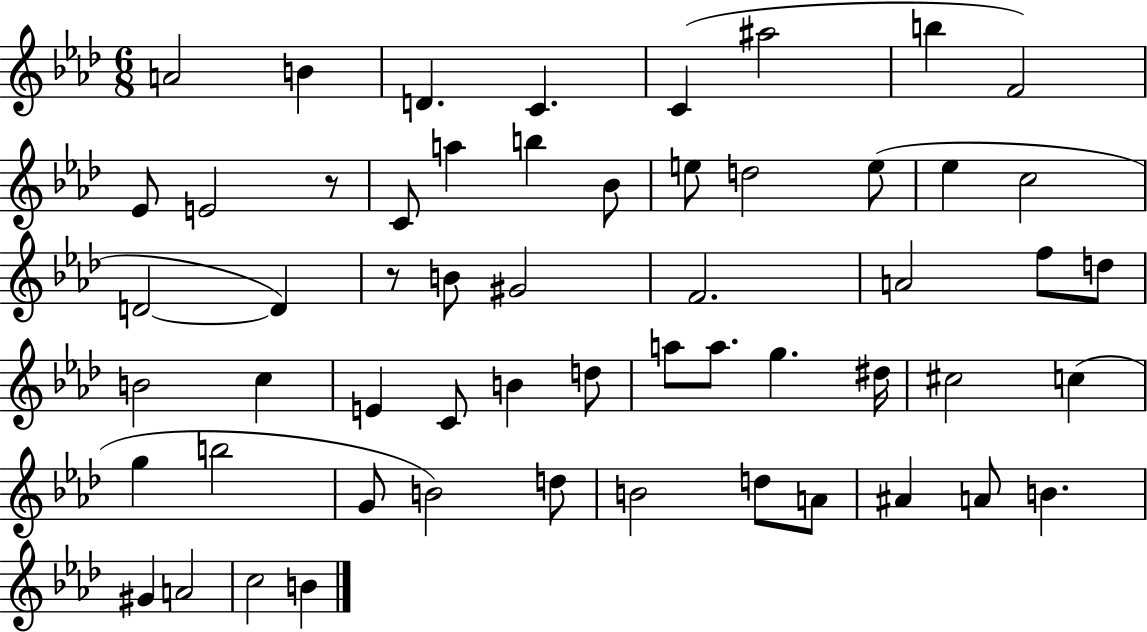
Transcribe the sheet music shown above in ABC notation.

X:1
T:
M:6/8
L:1/8
K:Ab
=A4 =B2 | =D3 C3 | (C2 ^a4 | =b2 F4) |
E =E4 z | C =a2 =b2 _B | =e =d4 (=e | e2 c4 |
=D4- =D2) | z =B ^G4 | F6 | =A4 f =d |
=B4 c2 | =E2 C =B2 =d | =a =a3/2 g3 ^d/2 | ^c4 (=c2 |
g2 =b4 | G =B4) =d | =B4 =d =A | ^A2 =A =B3 |
^G2 =A4 | c4 =B2 |]